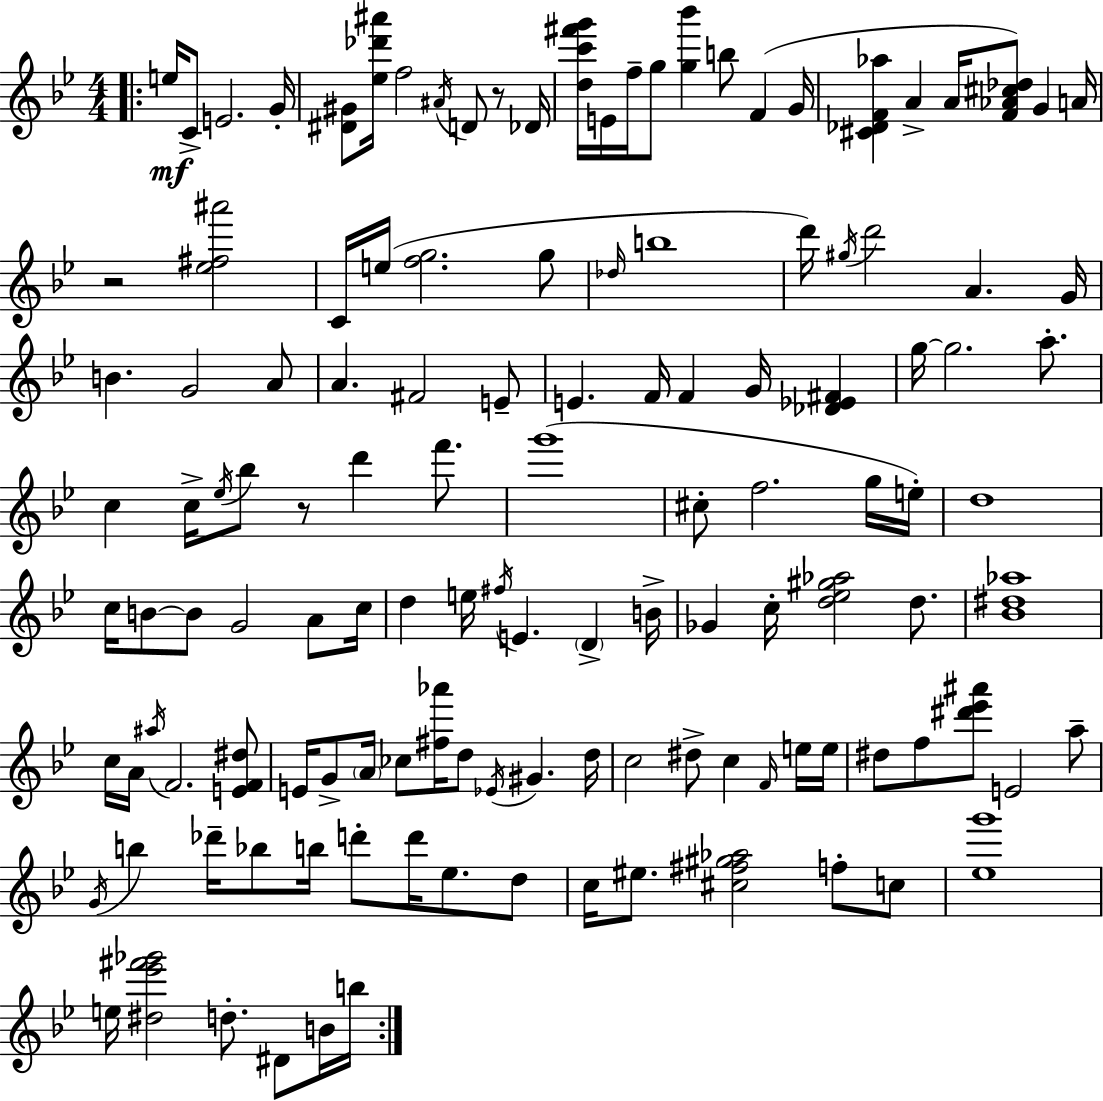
X:1
T:
M:4/4
L:1/8
K:Gm
|: !mf!=e/2 !accent!C =E6 .G/2 | [^D^G] [e_d'^a']/2 f4 {/^A/2} =D z _D/2 | [dc'^f'g']/2 =E/2 !tenuto!=f/2 g [gb']2 =b (=F2 G/2 | [^C_DF_a]2 !accent!=A2 =A/2 [F_A^c_d]) G2 =A/2 |
z4 [e^f^a']4 | C/2 (=e/2 [fg]6 g | {_d/2} =b8 | d'/2) {/^g/2} d'4 A3 =G/2 |
=B3 G4 A | A3 ^F4 !tenuto!=E | =E3 F/2 F2 G/2 [_D_E^F]2 | g/2- g6 .a3/2 |
c2 !accent!c/2 {/e/2} b z d'2 f'3/2 | (g'8 | .^c f6 g/2 .=e/2) | d8 |
c/2 =B- =B G4 A c/2 | d2 =e/2 {/^f/2} =E3 !accent!D2 !accent!=B/2 | _G2 .c/2 [de^g_a]4 d3/2 | [B^d_a]8 |
c/2 A/2 {/^a/2} F6 [=EF^d] | =E/2 !accent!G A/2 _c [^f_a']/2 d {/_E/2} ^G3 d/2 | c4 !accent!^d c2 {F/2} =e/2 =e/2 | ^d f [^d'e'^a'] =E4 !tenuto!=a |
{/G/2} =b2 !tenuto!_d'/2 _b =b/2 .=d' =d'/2 e3/2 =d | c/2 ^e3/2 [^c^f^g_a]4 .=f =c | [eg']8 | =e/2 [^d_e'^f'_g']4 .=d3/2 ^D =B/2 =b/2 :|